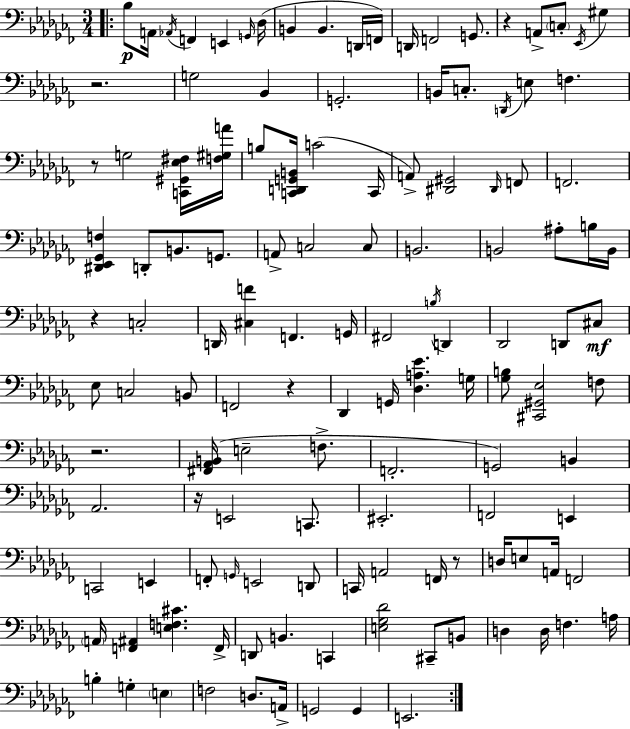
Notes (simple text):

Bb3/e A2/s {Ab2/s} F2/q E2/q {G2/s} Db3/s B2/q B2/q. D2/s F2/s D2/s F2/h G2/e. R/q A2/e C3/e {Eb2/s} G#3/q R/h. G3/h Bb2/q G2/h. B2/s C3/e. {D2/s} E3/e F3/q. R/e G3/h [C2,G#2,Eb3,F#3]/s [F3,G#3,A4]/s B3/e [C2,D2,G2,B2]/s C4/h C2/s A2/e [D#2,G#2]/h {D#2/s} F2/e F2/h. [D#2,Eb2,Gb2,F3]/q D2/e B2/e. G2/e. A2/e C3/h C3/e B2/h. B2/h A#3/e B3/s B2/s R/q C3/h D2/s [C#3,F4]/q F2/q. G2/s F#2/h {B3/s} D2/q Db2/h D2/e C#3/e Eb3/e C3/h B2/e F2/h R/q Db2/q G2/s [Db3,A3,Eb4]/q. G3/s [Gb3,B3]/e [C#2,G#2,Eb3]/h F3/e R/h. [F#2,Ab2,B2]/s E3/h F3/e. F2/h. G2/h B2/q Ab2/h. R/s E2/h C2/e. E#2/h. F2/h E2/q C2/h E2/q F2/e {G2/s} E2/h D2/e C2/s A2/h F2/s R/e D3/s E3/e A2/s F2/h A2/s [F2,A#2]/q [E3,F3,C#4]/q. F2/s D2/e B2/q. C2/q [E3,Gb3,Db4]/h C#2/e B2/e D3/q D3/s F3/q. A3/s B3/q G3/q E3/q F3/h D3/e. A2/s G2/h G2/q E2/h.